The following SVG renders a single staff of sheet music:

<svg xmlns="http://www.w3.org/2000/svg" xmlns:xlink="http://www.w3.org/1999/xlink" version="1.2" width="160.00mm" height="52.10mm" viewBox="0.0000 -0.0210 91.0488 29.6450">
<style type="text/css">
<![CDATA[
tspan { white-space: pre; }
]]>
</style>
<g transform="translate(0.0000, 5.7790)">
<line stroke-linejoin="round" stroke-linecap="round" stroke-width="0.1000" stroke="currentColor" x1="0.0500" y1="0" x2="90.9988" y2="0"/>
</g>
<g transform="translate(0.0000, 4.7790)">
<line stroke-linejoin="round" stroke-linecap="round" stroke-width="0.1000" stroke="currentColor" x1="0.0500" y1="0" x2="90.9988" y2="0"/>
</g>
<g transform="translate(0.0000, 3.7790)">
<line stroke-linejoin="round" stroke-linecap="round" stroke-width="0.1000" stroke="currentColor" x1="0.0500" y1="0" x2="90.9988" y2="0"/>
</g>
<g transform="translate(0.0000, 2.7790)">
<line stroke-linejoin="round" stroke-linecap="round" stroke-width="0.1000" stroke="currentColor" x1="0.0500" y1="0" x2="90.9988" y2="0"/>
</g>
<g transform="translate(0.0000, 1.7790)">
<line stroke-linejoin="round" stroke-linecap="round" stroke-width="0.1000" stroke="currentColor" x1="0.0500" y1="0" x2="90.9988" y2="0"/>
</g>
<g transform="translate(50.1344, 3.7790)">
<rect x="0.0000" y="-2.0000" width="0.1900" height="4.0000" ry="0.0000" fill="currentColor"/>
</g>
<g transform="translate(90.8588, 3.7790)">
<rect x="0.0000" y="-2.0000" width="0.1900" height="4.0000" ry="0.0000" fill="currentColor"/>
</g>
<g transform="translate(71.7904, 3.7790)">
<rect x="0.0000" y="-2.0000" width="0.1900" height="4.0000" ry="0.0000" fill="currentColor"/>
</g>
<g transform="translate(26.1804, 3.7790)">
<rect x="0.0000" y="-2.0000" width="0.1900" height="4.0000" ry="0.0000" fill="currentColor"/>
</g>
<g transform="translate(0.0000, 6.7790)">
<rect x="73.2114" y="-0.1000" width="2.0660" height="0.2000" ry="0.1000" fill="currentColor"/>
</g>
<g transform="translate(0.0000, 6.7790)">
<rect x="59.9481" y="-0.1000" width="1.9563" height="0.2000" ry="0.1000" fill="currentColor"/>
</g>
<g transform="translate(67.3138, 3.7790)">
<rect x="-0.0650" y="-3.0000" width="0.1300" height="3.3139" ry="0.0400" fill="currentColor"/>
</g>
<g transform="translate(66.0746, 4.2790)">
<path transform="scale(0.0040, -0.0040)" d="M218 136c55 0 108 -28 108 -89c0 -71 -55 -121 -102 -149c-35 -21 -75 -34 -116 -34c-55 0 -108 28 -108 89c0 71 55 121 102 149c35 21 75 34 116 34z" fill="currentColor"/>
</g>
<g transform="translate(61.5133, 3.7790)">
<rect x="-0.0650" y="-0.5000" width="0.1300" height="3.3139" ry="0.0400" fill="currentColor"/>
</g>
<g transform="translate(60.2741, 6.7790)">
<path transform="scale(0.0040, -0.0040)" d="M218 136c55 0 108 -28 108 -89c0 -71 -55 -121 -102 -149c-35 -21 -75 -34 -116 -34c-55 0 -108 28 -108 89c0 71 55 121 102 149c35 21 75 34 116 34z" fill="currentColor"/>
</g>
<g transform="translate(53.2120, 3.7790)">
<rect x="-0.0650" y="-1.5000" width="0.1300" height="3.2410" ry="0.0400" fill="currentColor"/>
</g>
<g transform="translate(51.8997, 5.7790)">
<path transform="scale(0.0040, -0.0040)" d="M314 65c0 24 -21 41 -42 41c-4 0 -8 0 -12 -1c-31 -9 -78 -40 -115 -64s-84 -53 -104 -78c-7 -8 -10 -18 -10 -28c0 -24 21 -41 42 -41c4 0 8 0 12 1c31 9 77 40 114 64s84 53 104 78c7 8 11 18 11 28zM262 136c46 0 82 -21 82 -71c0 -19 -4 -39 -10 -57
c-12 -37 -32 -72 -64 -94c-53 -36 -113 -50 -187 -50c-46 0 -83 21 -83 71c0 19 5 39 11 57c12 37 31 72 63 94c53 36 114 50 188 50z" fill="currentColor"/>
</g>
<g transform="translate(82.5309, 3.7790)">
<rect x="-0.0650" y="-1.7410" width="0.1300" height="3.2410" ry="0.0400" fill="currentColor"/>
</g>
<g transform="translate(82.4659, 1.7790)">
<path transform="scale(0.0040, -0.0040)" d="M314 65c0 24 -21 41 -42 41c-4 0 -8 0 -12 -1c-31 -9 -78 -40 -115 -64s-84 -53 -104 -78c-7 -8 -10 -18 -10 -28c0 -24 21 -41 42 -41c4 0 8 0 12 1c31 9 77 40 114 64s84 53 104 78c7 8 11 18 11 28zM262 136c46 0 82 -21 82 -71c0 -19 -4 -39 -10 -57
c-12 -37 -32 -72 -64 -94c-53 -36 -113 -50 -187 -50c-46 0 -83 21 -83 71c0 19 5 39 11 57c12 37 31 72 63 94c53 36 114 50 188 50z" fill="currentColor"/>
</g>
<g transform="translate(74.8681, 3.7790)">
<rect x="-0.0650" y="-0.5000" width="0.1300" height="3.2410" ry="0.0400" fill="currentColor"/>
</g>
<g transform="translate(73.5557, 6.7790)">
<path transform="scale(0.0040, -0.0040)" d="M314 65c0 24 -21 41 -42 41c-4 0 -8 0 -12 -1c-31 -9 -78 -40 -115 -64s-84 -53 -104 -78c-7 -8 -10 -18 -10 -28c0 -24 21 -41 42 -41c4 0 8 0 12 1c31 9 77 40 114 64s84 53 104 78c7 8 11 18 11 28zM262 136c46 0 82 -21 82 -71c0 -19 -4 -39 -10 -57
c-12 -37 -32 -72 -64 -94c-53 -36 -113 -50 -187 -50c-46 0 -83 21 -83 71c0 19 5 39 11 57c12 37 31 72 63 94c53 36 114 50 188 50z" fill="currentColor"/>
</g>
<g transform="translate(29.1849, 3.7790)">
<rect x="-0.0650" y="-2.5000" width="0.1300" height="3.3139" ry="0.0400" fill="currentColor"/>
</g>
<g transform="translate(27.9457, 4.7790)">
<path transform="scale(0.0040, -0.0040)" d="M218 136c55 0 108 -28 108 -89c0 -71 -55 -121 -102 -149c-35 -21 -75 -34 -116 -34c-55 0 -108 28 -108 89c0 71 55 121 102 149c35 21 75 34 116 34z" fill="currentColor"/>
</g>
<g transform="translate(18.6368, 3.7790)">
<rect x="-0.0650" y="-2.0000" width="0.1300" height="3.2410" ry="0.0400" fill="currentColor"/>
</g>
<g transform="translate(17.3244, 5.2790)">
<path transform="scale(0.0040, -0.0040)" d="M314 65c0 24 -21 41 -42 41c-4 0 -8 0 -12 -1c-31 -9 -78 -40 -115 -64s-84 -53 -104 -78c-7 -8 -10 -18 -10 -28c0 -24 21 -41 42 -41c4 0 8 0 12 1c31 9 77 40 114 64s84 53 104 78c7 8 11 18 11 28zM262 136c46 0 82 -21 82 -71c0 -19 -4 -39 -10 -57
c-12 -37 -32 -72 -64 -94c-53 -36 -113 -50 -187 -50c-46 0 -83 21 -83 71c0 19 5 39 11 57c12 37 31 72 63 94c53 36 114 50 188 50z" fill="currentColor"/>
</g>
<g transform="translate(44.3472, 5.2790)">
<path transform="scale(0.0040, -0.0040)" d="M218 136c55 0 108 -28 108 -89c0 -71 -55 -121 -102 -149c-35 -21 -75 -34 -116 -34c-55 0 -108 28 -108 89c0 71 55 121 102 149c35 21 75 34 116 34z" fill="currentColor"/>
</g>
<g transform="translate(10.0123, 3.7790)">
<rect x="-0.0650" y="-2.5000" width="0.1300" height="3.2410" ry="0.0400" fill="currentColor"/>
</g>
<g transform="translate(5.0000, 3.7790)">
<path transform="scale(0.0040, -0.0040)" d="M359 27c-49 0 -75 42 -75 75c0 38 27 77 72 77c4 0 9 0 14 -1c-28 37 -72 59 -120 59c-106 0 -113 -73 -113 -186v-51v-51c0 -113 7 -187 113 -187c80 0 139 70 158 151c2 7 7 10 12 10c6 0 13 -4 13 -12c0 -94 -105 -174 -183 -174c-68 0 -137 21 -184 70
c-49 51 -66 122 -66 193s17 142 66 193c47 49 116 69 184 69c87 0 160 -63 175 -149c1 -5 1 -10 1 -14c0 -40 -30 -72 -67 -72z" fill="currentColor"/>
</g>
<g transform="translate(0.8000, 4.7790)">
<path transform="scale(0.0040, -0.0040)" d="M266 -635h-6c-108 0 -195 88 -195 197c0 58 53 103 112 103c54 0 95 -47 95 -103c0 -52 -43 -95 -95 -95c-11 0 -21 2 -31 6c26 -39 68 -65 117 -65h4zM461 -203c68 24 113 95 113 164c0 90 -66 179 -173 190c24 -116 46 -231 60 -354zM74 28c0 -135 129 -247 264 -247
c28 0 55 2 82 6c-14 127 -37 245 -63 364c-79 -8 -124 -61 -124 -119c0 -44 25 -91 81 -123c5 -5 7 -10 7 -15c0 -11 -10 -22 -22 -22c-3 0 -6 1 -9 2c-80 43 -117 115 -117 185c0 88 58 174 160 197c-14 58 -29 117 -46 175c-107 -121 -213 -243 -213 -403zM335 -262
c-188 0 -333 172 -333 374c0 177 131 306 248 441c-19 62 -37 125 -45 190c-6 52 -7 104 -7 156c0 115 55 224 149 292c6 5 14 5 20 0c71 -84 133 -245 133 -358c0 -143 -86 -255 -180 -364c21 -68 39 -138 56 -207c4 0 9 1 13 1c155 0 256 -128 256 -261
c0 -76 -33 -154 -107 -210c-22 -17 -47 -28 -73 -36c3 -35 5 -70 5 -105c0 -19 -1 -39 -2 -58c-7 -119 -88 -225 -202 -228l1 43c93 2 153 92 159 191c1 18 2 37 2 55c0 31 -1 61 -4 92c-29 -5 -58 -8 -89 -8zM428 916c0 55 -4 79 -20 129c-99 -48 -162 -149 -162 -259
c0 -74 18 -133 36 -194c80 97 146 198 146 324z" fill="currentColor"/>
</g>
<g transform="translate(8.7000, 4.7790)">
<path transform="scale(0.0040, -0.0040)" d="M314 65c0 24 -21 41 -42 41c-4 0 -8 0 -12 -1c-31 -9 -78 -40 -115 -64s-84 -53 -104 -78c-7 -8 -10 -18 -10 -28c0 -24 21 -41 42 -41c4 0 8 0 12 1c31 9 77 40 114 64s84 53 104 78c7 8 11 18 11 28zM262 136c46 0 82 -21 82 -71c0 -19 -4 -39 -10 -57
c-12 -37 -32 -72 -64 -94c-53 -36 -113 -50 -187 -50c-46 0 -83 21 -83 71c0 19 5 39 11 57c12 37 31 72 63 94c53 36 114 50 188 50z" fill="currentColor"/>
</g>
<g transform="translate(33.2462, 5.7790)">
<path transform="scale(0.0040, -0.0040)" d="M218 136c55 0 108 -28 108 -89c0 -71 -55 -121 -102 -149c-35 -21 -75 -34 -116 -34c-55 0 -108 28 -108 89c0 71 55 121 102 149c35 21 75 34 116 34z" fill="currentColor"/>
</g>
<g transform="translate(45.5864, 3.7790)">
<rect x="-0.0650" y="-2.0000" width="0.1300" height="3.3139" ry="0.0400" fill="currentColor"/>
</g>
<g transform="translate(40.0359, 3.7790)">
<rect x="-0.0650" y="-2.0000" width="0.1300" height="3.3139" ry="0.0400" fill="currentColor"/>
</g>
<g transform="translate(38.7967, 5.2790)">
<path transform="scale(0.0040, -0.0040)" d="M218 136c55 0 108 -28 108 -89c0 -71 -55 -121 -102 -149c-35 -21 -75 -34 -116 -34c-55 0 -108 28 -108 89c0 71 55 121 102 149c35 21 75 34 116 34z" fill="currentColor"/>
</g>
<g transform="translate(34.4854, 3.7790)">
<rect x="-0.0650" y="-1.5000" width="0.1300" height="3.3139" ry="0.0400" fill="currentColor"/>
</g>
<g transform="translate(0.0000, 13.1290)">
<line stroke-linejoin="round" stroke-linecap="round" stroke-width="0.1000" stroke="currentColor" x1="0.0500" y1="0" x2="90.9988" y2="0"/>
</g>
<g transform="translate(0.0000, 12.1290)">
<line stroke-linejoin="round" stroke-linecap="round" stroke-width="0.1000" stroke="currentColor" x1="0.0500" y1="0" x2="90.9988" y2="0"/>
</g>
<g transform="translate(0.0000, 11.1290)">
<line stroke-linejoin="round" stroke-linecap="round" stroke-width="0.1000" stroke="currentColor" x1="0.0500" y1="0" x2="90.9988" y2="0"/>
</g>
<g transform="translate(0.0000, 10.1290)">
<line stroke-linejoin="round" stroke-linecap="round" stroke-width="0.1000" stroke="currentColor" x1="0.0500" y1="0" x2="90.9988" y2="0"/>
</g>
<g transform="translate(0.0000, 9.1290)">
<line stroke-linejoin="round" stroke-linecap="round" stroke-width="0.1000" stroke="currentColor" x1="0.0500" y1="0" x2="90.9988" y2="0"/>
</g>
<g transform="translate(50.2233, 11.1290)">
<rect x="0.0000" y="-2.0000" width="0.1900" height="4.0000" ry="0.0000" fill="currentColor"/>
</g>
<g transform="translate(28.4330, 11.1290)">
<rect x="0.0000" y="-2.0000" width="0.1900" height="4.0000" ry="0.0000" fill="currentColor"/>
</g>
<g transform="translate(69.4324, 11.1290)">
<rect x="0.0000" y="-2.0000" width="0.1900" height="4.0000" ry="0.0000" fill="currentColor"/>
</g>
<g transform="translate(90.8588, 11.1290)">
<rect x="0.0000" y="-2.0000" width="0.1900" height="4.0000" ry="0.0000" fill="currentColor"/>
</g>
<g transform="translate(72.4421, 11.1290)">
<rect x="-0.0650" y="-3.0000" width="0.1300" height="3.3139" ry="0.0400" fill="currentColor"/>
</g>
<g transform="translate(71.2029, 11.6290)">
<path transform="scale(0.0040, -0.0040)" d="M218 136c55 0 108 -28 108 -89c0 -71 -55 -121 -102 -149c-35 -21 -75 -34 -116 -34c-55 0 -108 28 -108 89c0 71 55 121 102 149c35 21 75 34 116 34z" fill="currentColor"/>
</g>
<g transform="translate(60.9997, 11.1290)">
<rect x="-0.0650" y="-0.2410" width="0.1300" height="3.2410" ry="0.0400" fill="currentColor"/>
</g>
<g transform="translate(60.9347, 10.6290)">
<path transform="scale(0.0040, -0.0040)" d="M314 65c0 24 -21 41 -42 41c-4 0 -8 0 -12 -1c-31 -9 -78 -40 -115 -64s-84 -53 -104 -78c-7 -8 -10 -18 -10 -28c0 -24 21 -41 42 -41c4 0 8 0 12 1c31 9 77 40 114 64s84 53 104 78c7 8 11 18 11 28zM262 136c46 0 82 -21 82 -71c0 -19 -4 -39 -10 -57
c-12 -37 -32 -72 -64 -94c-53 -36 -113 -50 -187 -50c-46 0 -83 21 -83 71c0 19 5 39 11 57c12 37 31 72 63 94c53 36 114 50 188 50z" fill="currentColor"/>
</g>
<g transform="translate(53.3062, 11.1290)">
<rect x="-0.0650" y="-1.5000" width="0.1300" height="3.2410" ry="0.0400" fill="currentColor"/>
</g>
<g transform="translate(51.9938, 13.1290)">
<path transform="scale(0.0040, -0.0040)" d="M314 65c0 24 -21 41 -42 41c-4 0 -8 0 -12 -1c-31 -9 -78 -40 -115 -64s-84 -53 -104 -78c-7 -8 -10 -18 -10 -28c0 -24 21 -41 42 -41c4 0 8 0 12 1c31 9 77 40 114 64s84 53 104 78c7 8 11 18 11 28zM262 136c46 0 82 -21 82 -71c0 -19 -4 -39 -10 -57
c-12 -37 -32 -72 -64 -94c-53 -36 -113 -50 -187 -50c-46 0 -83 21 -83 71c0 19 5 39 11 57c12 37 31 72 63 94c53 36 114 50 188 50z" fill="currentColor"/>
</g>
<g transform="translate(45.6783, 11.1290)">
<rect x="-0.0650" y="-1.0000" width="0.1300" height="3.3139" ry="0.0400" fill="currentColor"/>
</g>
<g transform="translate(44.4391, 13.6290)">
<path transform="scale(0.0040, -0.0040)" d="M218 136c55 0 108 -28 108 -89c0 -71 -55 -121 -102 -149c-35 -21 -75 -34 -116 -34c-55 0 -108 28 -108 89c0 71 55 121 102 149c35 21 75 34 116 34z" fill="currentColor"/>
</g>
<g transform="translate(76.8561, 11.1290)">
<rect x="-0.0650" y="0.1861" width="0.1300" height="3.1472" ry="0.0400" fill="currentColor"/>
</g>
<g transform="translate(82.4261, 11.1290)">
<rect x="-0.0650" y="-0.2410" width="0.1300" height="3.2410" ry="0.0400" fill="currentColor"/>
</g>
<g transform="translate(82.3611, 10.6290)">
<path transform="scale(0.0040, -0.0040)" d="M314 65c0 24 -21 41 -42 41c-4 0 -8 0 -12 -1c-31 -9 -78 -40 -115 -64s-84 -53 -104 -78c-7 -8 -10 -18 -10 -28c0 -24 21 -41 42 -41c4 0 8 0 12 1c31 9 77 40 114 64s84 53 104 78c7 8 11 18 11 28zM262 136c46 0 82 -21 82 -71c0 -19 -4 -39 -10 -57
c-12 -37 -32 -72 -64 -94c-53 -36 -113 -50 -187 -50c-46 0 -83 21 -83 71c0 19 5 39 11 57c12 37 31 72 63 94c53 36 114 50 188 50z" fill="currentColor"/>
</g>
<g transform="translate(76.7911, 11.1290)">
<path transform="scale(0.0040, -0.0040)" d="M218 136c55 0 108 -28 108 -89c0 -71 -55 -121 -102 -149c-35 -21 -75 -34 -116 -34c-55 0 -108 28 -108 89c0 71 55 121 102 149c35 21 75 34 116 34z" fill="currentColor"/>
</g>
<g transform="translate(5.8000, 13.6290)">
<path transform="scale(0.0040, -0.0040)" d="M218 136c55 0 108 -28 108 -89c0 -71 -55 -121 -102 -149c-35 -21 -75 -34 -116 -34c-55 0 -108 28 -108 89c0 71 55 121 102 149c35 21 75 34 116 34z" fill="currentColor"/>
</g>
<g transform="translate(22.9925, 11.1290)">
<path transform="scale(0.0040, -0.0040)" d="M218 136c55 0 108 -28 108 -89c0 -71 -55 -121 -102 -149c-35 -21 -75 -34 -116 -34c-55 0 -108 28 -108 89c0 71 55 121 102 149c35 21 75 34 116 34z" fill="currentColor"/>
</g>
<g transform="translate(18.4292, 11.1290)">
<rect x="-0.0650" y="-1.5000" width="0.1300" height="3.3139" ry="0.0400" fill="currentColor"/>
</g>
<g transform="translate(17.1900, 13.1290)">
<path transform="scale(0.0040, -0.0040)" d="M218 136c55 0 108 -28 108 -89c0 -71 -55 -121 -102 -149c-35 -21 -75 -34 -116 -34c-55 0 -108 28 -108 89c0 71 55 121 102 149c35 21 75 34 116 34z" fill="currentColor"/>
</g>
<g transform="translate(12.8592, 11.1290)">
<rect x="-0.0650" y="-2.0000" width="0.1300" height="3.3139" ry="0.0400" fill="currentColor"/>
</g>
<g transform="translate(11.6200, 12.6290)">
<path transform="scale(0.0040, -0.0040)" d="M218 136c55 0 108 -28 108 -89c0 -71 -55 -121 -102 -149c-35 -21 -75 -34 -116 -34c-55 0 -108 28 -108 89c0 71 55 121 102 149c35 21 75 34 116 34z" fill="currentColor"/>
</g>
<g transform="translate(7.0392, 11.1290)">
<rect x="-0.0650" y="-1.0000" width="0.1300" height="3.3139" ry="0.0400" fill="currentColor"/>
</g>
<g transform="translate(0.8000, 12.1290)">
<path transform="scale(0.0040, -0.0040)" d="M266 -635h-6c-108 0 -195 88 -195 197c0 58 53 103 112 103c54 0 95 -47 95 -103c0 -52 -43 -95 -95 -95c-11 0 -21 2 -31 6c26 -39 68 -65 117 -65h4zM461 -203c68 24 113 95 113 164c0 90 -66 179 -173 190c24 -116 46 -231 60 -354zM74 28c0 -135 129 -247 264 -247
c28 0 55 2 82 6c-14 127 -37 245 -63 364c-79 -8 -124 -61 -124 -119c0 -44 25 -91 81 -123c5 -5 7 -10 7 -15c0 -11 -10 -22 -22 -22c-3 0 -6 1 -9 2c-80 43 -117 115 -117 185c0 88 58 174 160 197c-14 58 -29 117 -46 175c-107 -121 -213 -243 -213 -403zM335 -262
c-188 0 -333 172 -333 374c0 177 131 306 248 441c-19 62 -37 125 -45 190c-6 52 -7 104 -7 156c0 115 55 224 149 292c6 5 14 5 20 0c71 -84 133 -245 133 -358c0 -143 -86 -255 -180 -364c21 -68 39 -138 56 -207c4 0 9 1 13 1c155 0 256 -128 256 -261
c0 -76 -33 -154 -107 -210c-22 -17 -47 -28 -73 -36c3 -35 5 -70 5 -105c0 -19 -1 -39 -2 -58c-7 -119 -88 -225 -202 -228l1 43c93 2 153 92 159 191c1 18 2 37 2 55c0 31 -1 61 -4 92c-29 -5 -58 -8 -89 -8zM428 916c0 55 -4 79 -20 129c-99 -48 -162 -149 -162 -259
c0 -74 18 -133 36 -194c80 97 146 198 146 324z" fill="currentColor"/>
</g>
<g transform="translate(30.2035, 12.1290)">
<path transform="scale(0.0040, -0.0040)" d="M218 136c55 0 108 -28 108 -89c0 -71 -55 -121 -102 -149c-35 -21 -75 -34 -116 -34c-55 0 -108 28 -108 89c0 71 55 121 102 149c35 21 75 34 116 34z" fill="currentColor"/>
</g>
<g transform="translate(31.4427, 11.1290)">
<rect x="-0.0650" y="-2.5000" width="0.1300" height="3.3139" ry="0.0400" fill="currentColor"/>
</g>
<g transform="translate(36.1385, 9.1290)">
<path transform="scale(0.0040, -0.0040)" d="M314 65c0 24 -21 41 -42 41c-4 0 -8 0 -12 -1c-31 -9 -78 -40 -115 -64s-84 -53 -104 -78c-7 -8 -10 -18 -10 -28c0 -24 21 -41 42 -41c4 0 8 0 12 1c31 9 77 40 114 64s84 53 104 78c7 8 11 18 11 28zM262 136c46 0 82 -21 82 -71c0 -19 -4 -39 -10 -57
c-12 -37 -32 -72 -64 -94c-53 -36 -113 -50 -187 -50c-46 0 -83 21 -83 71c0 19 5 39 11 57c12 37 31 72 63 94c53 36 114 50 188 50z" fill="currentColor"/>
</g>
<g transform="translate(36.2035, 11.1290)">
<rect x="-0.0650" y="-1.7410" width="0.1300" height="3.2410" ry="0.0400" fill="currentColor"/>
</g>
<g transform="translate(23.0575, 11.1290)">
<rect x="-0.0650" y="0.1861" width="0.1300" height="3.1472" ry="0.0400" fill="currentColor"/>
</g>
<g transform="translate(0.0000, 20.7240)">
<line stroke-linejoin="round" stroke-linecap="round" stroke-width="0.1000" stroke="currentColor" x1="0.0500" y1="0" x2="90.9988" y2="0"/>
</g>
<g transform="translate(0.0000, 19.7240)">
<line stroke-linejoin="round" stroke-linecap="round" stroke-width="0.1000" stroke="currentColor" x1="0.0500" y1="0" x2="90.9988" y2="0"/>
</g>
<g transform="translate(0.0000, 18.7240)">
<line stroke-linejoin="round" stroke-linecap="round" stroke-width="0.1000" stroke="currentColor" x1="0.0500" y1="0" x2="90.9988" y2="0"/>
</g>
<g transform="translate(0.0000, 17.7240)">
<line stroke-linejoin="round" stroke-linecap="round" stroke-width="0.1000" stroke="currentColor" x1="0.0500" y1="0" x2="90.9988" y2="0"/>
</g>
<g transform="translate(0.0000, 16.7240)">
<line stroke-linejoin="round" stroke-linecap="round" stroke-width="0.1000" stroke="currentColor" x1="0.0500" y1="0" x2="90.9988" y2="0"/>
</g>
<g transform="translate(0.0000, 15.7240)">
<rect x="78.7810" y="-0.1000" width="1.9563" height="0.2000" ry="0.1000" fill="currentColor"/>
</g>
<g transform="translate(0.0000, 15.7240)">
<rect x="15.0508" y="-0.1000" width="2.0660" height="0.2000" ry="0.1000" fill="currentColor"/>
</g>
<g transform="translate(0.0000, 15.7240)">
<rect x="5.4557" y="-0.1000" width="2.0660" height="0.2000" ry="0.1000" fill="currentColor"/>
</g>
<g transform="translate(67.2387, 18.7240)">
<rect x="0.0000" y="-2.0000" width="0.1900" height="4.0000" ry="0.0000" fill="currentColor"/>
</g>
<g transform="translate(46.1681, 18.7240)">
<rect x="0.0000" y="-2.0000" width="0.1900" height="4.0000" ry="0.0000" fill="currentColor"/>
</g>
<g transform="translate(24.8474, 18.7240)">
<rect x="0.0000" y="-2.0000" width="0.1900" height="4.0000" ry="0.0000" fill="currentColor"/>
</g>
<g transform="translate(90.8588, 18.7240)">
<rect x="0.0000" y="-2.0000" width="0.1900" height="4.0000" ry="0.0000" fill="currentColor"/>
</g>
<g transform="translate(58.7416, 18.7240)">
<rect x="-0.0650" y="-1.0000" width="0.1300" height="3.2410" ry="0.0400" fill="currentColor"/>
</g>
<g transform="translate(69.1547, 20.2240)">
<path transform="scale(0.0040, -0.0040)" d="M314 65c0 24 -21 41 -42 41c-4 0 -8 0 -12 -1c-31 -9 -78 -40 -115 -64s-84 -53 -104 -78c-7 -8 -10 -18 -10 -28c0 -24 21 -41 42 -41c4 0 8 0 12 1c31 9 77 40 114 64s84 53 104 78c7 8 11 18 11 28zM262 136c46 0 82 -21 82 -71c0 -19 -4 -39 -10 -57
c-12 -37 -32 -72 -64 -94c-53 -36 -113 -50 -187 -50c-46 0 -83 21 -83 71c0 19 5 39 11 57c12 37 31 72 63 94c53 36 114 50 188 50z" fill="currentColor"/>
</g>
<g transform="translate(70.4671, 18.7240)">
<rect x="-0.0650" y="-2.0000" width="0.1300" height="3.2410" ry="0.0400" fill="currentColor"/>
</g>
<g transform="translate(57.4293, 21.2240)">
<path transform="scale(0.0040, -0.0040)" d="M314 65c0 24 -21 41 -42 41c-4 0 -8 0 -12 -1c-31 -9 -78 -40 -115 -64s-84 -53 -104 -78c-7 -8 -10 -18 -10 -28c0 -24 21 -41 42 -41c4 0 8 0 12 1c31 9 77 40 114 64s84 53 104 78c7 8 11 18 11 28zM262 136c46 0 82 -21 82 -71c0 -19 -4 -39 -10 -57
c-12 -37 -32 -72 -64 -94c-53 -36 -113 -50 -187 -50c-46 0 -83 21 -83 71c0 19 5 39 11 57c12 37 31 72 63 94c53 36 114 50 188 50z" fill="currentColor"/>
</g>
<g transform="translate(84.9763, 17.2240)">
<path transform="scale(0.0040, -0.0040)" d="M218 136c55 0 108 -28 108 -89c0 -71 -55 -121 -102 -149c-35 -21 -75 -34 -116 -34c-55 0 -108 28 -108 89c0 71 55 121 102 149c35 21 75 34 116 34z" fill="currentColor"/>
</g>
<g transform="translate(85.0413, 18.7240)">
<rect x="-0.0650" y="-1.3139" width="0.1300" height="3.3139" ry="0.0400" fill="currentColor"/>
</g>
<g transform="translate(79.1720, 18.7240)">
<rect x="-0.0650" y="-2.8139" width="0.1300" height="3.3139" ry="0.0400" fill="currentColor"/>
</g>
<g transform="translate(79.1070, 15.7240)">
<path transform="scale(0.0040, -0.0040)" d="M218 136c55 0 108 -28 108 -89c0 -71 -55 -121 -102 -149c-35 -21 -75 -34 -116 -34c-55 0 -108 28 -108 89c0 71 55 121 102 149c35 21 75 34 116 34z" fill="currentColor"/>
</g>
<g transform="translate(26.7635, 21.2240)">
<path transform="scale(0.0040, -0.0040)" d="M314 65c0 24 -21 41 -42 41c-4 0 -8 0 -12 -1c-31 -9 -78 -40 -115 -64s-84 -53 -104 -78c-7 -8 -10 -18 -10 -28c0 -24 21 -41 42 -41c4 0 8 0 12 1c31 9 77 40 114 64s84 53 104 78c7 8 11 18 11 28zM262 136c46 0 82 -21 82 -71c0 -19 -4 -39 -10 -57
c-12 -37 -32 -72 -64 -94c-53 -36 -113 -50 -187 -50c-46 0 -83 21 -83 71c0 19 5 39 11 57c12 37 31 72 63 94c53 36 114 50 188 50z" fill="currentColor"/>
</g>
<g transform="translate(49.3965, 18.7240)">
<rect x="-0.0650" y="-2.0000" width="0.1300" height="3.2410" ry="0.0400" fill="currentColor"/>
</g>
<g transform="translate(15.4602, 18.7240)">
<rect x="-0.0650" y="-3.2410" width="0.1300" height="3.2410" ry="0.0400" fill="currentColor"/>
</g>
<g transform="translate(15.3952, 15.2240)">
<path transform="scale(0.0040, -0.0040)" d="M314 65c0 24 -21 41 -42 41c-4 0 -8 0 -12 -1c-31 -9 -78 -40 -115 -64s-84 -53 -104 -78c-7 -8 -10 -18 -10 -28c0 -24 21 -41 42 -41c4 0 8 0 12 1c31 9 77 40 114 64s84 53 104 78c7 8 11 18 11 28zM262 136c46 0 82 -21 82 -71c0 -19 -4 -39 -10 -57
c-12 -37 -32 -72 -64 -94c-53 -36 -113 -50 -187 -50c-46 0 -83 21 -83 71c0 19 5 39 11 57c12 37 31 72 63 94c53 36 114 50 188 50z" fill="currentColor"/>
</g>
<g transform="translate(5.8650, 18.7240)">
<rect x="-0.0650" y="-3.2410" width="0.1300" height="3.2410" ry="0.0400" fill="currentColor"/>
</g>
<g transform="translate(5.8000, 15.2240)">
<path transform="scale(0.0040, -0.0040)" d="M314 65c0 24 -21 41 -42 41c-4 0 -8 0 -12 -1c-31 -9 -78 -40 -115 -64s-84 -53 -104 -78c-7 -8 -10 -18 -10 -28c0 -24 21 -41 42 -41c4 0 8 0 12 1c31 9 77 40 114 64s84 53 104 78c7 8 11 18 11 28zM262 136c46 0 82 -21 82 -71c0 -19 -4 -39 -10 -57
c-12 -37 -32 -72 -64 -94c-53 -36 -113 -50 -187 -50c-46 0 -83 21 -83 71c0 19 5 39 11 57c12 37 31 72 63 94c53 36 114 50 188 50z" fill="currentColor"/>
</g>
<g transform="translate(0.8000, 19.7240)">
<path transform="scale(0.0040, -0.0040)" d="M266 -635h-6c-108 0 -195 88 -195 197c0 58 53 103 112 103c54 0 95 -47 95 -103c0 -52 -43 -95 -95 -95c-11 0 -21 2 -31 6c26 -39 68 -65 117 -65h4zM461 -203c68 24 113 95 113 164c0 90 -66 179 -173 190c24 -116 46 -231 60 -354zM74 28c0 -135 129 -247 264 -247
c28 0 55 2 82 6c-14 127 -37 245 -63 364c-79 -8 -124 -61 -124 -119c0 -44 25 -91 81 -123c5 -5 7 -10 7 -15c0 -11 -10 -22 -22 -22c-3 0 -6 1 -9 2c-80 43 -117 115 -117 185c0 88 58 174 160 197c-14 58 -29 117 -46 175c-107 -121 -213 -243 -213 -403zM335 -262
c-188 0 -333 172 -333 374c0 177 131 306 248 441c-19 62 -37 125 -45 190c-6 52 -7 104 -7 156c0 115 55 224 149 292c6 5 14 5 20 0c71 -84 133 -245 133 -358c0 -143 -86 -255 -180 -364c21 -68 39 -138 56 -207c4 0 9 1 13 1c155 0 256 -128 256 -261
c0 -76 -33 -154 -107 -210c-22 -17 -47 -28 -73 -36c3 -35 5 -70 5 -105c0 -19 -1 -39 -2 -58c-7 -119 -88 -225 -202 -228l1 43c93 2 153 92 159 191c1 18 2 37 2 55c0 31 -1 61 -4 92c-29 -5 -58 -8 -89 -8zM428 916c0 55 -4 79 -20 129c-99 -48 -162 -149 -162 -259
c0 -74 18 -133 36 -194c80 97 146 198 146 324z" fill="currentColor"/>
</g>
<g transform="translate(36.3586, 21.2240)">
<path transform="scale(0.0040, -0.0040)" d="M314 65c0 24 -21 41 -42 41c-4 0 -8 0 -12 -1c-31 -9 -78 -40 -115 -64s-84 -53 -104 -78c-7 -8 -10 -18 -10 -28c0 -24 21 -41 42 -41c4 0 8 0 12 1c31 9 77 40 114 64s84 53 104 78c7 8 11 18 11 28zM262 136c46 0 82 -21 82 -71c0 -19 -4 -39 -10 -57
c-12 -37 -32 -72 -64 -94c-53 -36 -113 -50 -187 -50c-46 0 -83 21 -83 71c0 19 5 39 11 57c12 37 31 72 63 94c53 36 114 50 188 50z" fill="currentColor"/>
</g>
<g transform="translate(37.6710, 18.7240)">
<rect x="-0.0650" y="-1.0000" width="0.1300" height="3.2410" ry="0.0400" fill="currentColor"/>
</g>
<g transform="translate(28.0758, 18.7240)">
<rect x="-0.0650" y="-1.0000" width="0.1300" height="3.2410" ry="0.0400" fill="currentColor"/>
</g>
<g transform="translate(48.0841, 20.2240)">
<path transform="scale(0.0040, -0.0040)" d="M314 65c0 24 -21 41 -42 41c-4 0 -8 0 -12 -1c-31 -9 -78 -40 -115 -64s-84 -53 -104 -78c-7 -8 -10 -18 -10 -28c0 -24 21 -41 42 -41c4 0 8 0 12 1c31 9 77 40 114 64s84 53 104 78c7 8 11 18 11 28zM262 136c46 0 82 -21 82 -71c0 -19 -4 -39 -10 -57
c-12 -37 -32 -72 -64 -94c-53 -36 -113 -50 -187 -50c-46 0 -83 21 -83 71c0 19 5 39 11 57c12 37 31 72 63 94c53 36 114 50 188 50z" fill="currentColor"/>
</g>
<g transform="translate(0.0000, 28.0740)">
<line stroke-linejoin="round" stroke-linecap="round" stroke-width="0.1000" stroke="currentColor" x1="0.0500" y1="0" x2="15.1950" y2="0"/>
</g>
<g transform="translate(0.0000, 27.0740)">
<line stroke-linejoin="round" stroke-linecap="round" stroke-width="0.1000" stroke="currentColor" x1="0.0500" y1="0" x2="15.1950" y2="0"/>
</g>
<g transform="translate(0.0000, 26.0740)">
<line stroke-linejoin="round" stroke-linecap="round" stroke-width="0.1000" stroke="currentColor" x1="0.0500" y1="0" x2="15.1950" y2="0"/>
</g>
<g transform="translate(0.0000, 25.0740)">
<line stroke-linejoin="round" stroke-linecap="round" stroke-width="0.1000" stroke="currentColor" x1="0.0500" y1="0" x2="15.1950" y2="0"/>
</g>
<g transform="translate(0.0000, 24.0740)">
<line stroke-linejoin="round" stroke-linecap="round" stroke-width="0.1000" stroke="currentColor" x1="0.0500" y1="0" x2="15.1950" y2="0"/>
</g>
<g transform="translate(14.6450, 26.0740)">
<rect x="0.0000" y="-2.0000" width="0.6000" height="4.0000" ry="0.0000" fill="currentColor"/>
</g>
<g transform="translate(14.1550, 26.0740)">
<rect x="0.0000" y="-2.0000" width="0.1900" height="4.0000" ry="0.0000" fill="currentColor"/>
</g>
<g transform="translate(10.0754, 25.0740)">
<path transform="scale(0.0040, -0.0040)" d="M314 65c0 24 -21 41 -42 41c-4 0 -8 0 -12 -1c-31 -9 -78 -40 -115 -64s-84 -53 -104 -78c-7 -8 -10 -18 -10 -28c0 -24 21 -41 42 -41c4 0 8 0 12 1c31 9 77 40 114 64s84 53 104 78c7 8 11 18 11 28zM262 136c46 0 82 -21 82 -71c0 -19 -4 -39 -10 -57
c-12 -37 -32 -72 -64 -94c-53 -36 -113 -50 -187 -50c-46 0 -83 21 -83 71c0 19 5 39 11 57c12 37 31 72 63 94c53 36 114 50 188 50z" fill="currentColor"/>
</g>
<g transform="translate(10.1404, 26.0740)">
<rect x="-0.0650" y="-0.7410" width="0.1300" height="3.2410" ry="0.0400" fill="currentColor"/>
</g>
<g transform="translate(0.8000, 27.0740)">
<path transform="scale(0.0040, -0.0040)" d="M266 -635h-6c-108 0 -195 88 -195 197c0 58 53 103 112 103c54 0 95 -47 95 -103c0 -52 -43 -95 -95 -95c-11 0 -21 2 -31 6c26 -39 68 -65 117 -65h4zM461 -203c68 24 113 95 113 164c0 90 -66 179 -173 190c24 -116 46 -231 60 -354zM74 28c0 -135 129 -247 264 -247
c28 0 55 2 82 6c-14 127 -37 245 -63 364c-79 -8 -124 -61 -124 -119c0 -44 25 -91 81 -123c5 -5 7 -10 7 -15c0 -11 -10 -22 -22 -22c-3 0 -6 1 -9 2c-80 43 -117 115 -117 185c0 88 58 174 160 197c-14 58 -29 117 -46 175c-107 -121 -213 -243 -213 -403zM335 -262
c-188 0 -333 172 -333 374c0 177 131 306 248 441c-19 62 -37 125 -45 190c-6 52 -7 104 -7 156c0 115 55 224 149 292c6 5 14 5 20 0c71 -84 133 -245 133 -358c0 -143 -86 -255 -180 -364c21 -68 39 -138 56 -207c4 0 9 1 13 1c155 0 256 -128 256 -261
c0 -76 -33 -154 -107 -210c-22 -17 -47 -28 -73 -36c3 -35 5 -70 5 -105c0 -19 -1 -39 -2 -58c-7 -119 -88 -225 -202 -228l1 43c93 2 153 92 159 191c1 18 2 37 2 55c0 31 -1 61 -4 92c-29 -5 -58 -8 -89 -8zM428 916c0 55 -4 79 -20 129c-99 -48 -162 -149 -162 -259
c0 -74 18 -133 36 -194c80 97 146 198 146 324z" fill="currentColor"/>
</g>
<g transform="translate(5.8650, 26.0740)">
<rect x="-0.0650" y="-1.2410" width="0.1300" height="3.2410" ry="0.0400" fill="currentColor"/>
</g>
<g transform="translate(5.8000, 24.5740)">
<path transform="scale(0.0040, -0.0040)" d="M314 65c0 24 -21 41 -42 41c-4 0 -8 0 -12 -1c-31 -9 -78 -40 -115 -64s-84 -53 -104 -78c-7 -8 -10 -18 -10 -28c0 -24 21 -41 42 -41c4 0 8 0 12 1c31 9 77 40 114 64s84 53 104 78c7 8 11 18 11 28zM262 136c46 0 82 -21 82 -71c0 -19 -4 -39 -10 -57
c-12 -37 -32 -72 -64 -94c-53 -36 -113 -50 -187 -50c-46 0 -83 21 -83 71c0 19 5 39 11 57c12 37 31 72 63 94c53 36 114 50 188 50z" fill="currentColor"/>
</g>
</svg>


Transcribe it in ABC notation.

X:1
T:
M:C
L:1/8
K:C
G4 F4 | G2 E2 F2 F2 | E4 C2 A2 | C4 f4 |
D2 F2 E2 B2 | G2 f4 D2 | E4 c4 | A2 B2 c4 |
b4 b4 | D4 D4 | F4 D4 | F4 a2 e2 |
e4 d4 |]